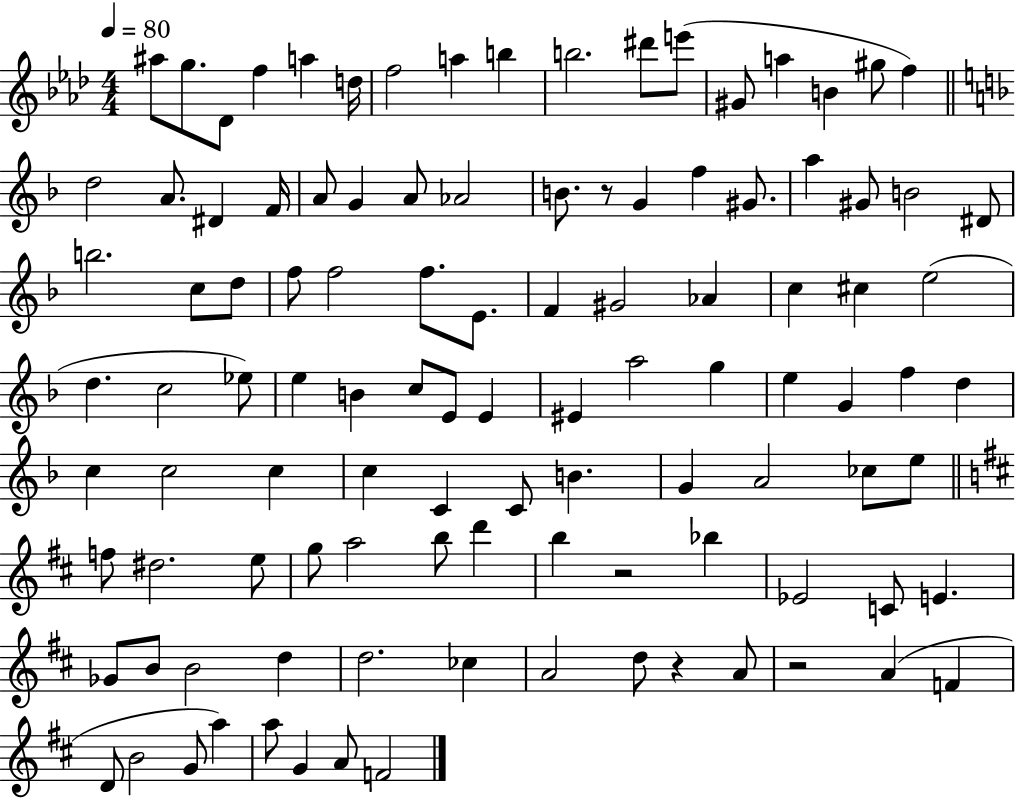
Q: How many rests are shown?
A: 4